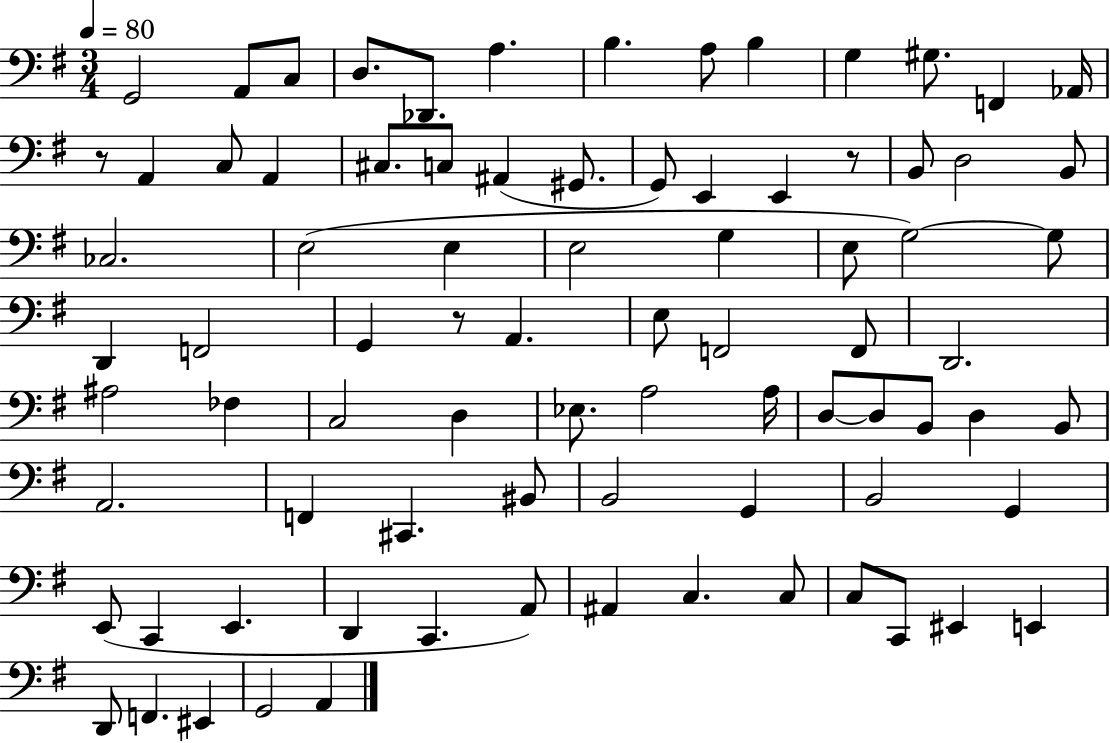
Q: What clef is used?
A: bass